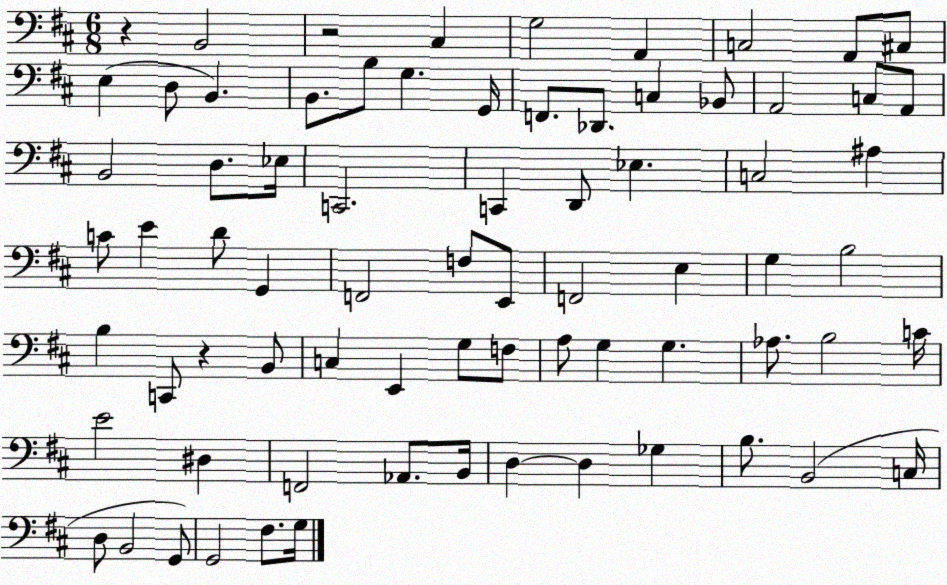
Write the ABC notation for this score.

X:1
T:
M:6/8
L:1/8
K:D clef=bass
z2 B,,4 | z4 C,2 | G,4 A,,2 | =C,4 A,, ^C, |
(E,2 D, B,,3) | B,,3/2 B, G,3 G,,/2 | =F,,3/2 _D,,3/2 =C,2 _B,, | A,,4 =C, A,, |
B,,4 D,3/2 _E,/2 | =C,,6 | =C,,2 D,, _E,3 | =C,4 ^A,2 |
=C E2 D G,,2 | =F,,4 =F, E,, | =F,,4 E,2 | G,2 B,4 |
B,2 =C,, z2 B,, | =C,2 E,,2 G, =F, | A, G,2 G,3 | _A,3/2 B,4 =C/2 |
E4 ^D,2 | =F,,4 _A,,3/2 B,,/2 | D,2- D,2 _G,2 | B,3/2 (B,,4 =C,/2 |
D, B,,4 G,,) | G,,4 F,3/2 G,/2 |]